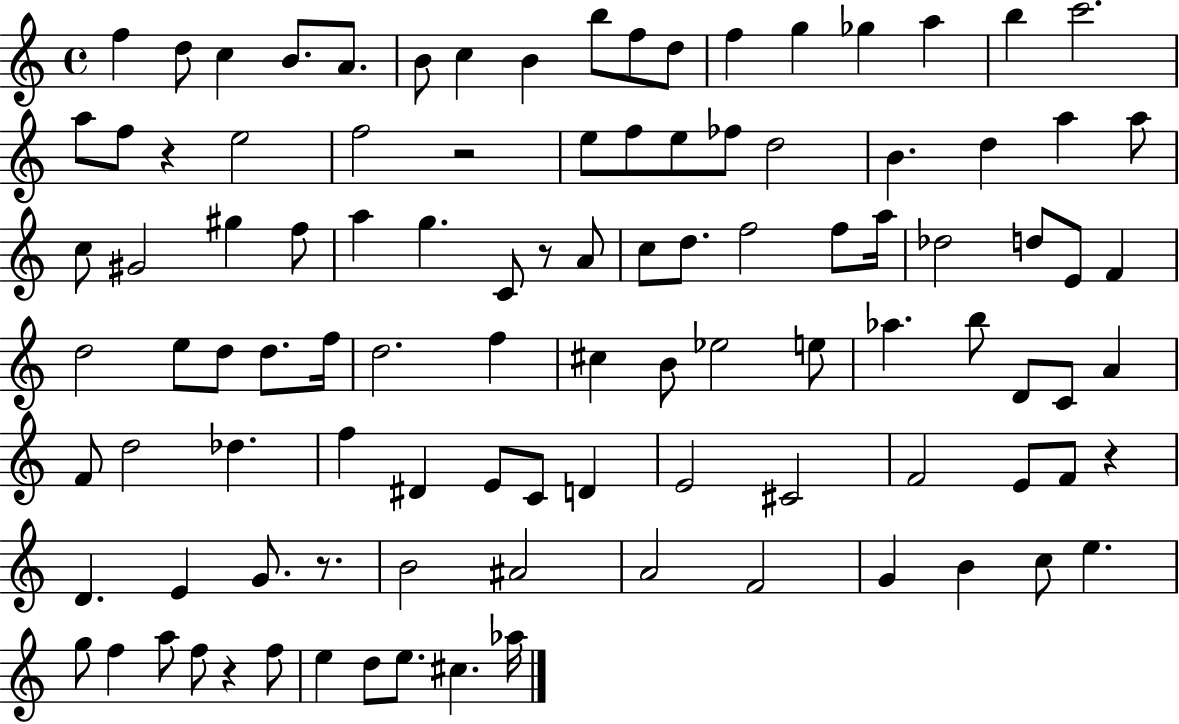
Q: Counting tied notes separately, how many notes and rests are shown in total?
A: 103